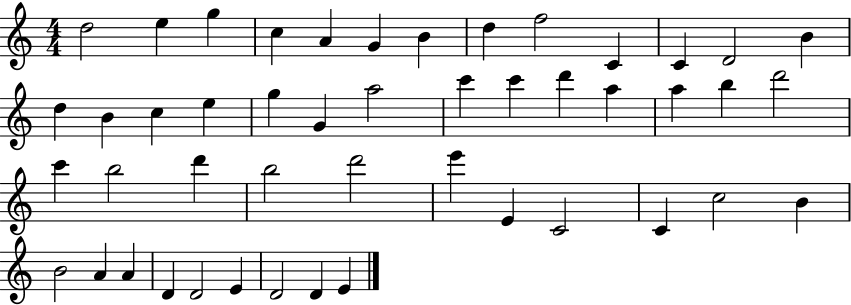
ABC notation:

X:1
T:
M:4/4
L:1/8
K:C
d4 e2 g2 | c2 A2 G2 B2 | d2 f4 C2 | C2 D4 B2 |
d2 B2 c2 e2 | g2 G2 a4 | c'2 c'2 d'2 a2 | a2 b2 d'4 |
c'2 b4 d'2 | b4 d'4 | e'2 E2 C4 | C2 c4 B2 |
B4 A2 A2 | D2 D4 E2 | D4 D2 E2 |]